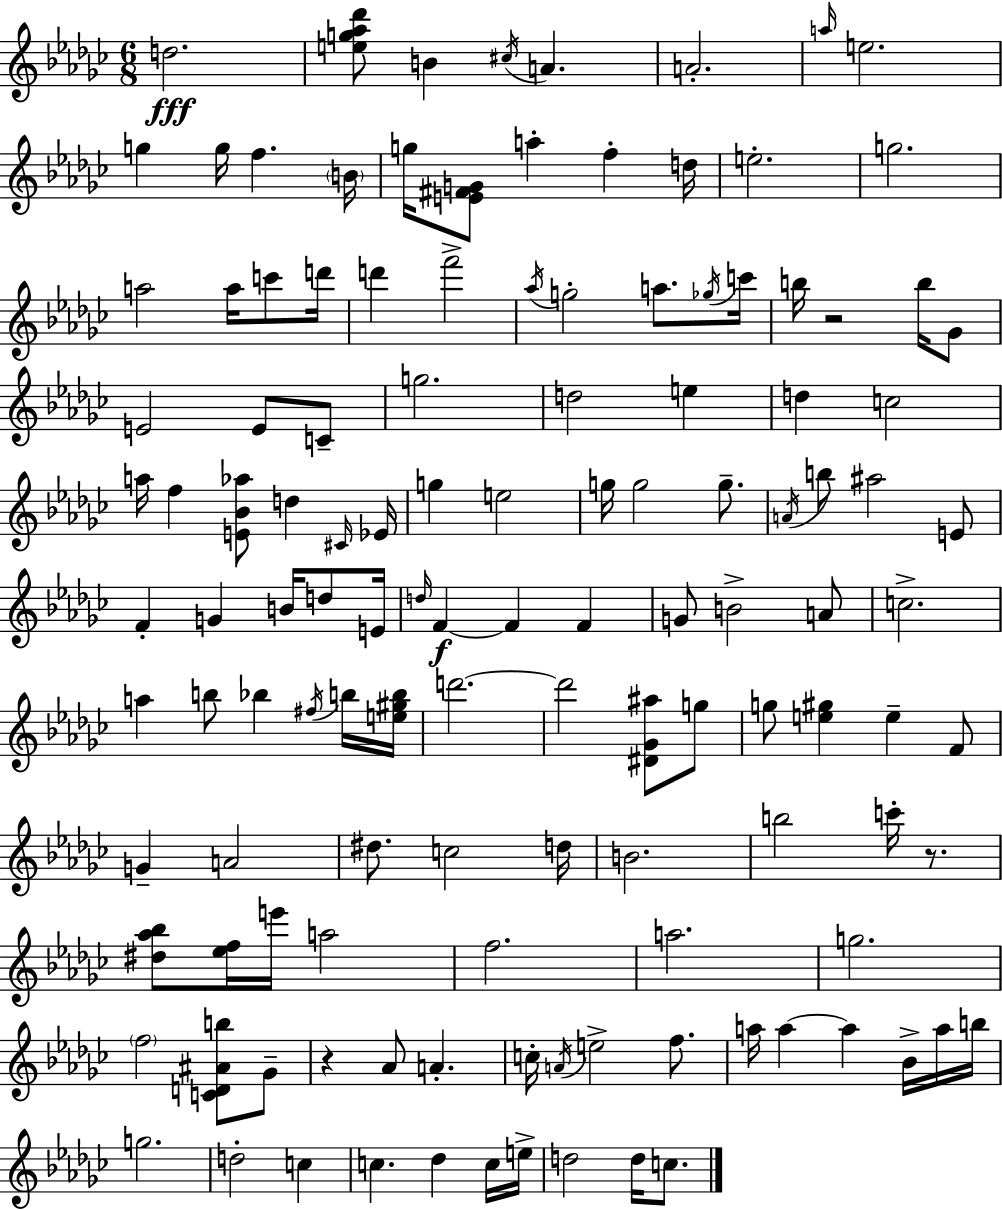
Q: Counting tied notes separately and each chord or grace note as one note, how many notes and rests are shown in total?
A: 126